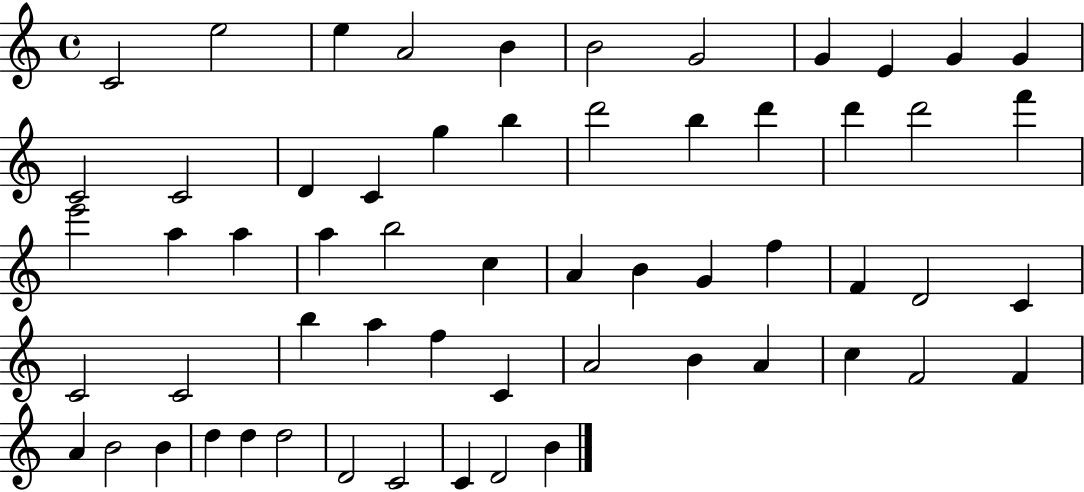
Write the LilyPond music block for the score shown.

{
  \clef treble
  \time 4/4
  \defaultTimeSignature
  \key c \major
  c'2 e''2 | e''4 a'2 b'4 | b'2 g'2 | g'4 e'4 g'4 g'4 | \break c'2 c'2 | d'4 c'4 g''4 b''4 | d'''2 b''4 d'''4 | d'''4 d'''2 f'''4 | \break e'''2 a''4 a''4 | a''4 b''2 c''4 | a'4 b'4 g'4 f''4 | f'4 d'2 c'4 | \break c'2 c'2 | b''4 a''4 f''4 c'4 | a'2 b'4 a'4 | c''4 f'2 f'4 | \break a'4 b'2 b'4 | d''4 d''4 d''2 | d'2 c'2 | c'4 d'2 b'4 | \break \bar "|."
}